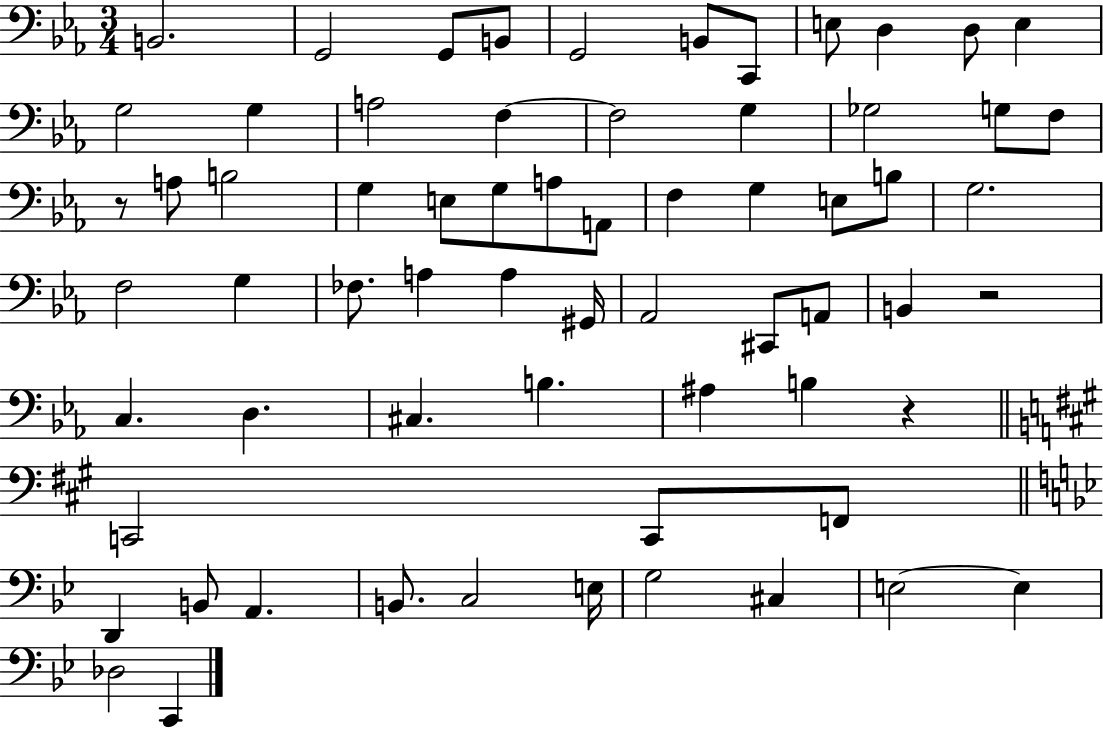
B2/h. G2/h G2/e B2/e G2/h B2/e C2/e E3/e D3/q D3/e E3/q G3/h G3/q A3/h F3/q F3/h G3/q Gb3/h G3/e F3/e R/e A3/e B3/h G3/q E3/e G3/e A3/e A2/e F3/q G3/q E3/e B3/e G3/h. F3/h G3/q Fb3/e. A3/q A3/q G#2/s Ab2/h C#2/e A2/e B2/q R/h C3/q. D3/q. C#3/q. B3/q. A#3/q B3/q R/q C2/h C2/e F2/e D2/q B2/e A2/q. B2/e. C3/h E3/s G3/h C#3/q E3/h E3/q Db3/h C2/q